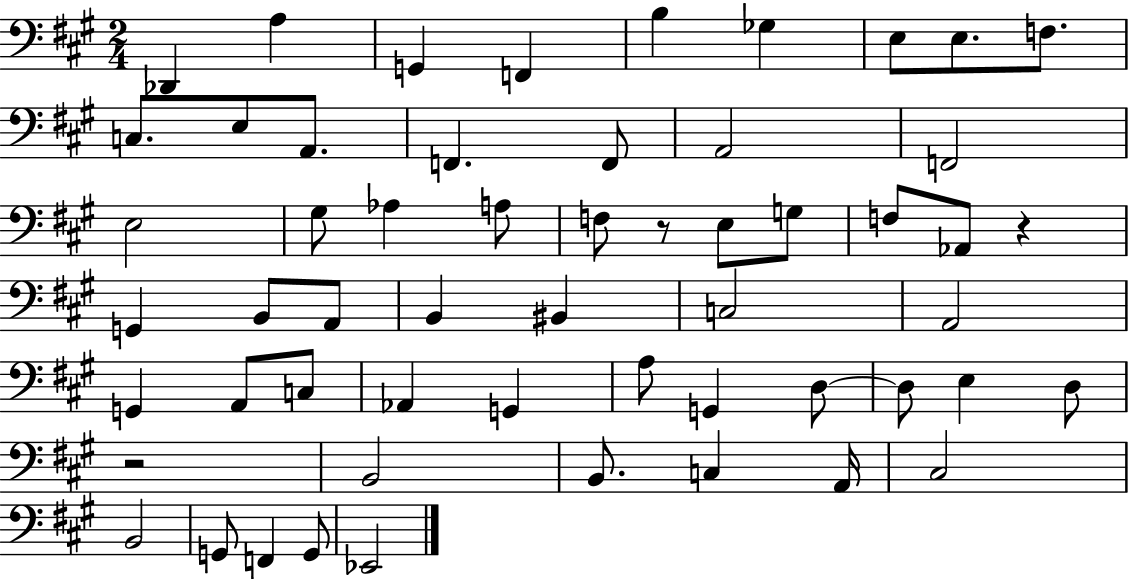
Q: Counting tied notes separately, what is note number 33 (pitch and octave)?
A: G2